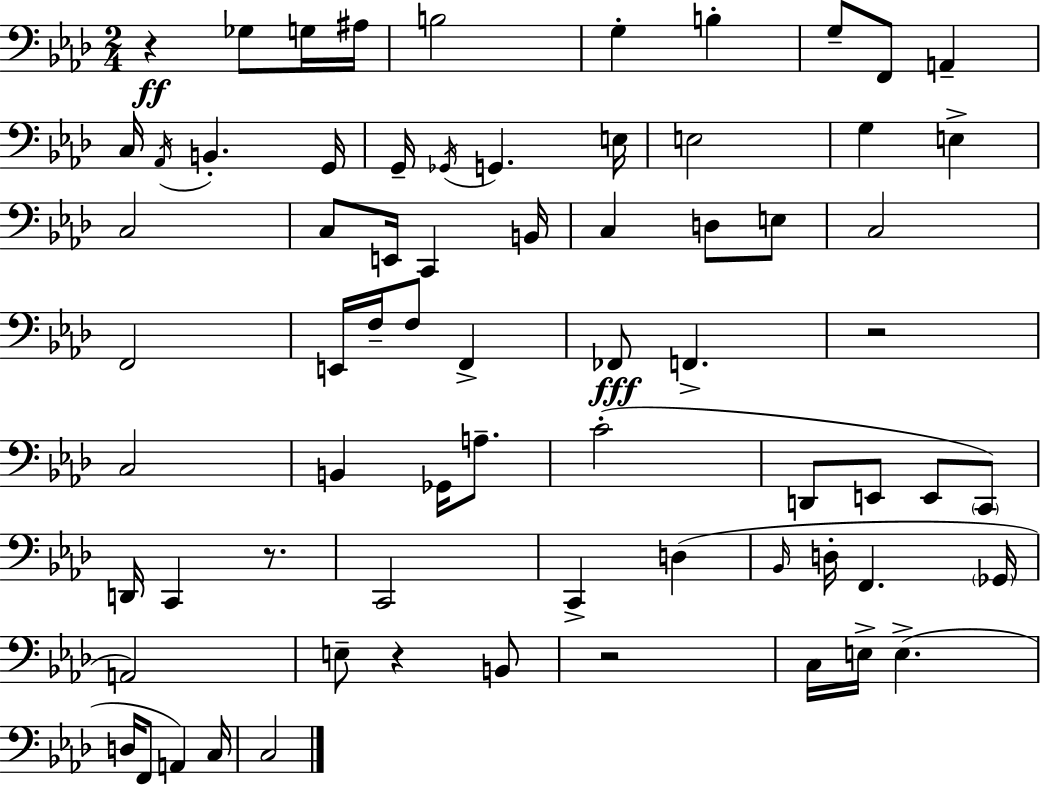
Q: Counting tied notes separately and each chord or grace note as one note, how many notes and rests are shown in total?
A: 70